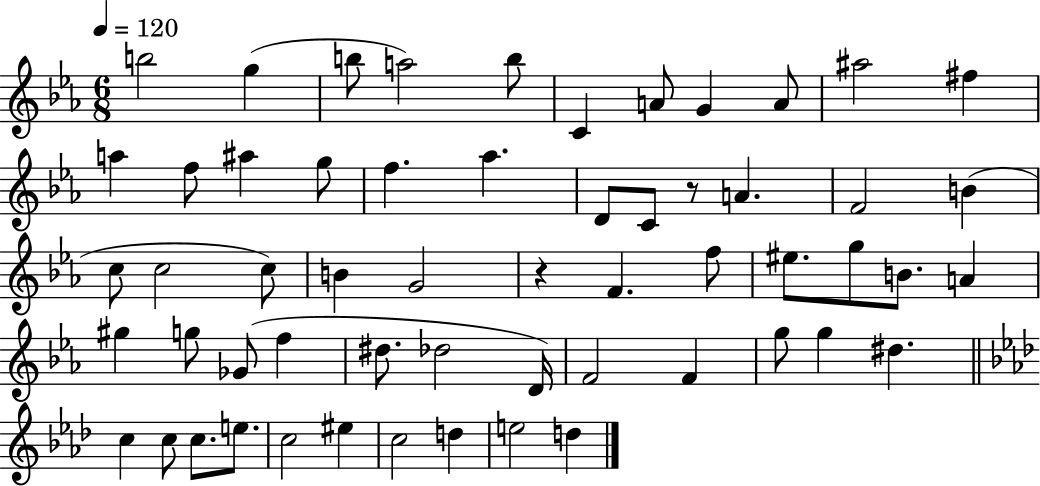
B5/h G5/q B5/e A5/h B5/e C4/q A4/e G4/q A4/e A#5/h F#5/q A5/q F5/e A#5/q G5/e F5/q. Ab5/q. D4/e C4/e R/e A4/q. F4/h B4/q C5/e C5/h C5/e B4/q G4/h R/q F4/q. F5/e E#5/e. G5/e B4/e. A4/q G#5/q G5/e Gb4/e F5/q D#5/e. Db5/h D4/s F4/h F4/q G5/e G5/q D#5/q. C5/q C5/e C5/e. E5/e. C5/h E#5/q C5/h D5/q E5/h D5/q